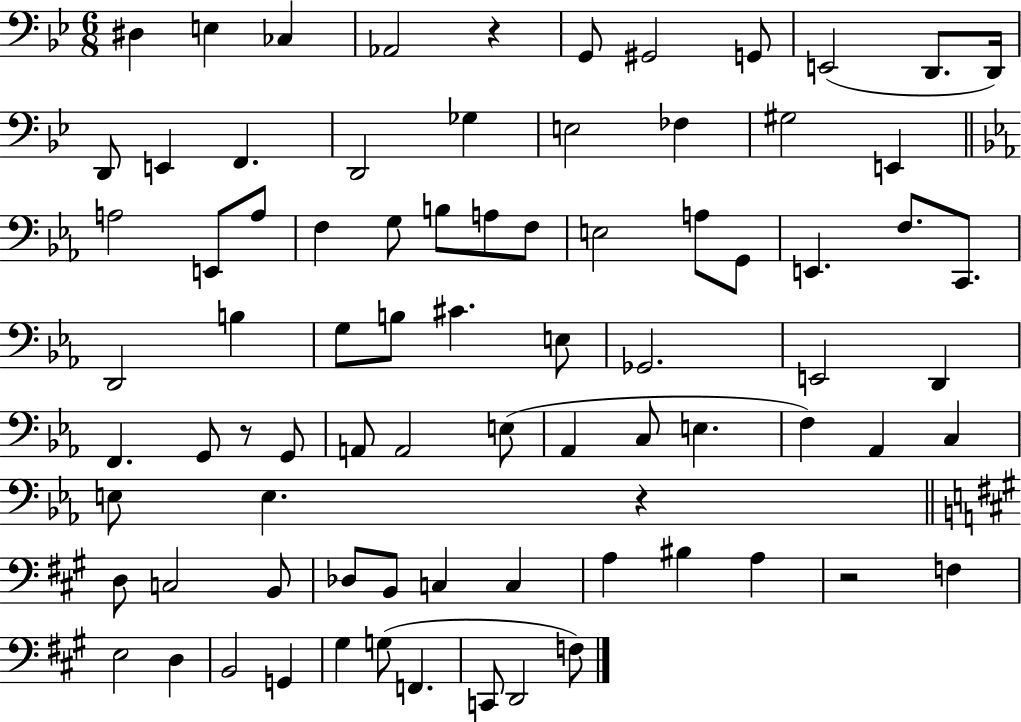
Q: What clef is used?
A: bass